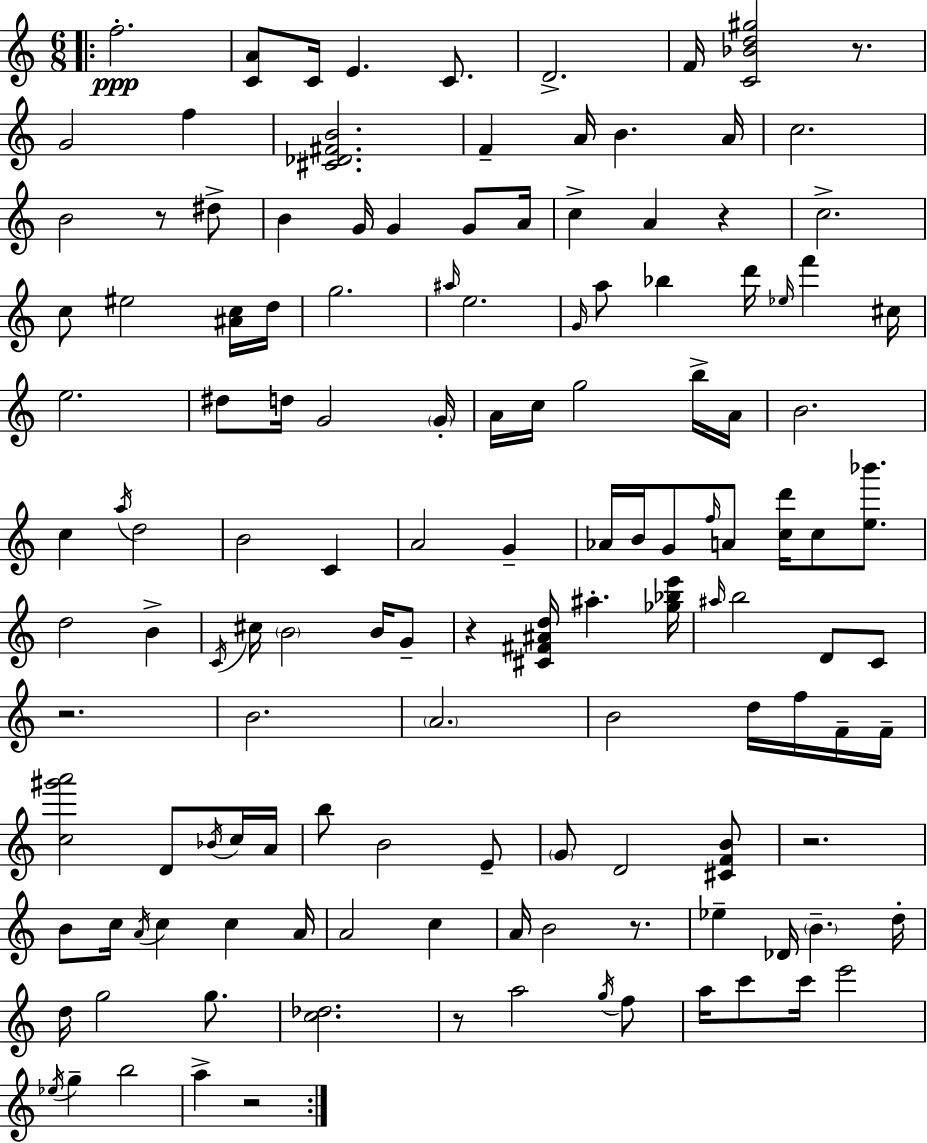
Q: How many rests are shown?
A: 9